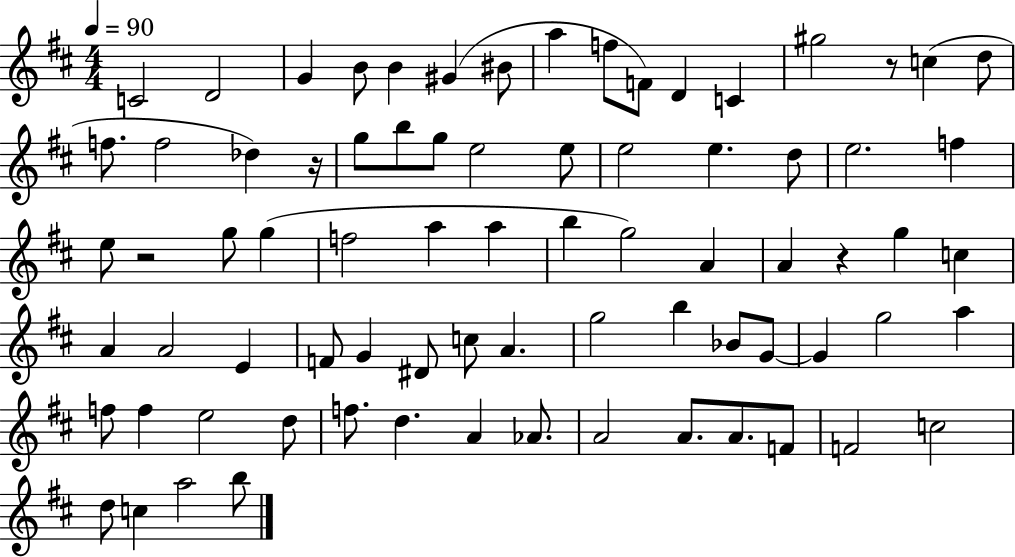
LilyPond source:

{
  \clef treble
  \numericTimeSignature
  \time 4/4
  \key d \major
  \tempo 4 = 90
  c'2 d'2 | g'4 b'8 b'4 gis'4( bis'8 | a''4 f''8 f'8) d'4 c'4 | gis''2 r8 c''4( d''8 | \break f''8. f''2 des''4) r16 | g''8 b''8 g''8 e''2 e''8 | e''2 e''4. d''8 | e''2. f''4 | \break e''8 r2 g''8 g''4( | f''2 a''4 a''4 | b''4 g''2) a'4 | a'4 r4 g''4 c''4 | \break a'4 a'2 e'4 | f'8 g'4 dis'8 c''8 a'4. | g''2 b''4 bes'8 g'8~ | g'4 g''2 a''4 | \break f''8 f''4 e''2 d''8 | f''8. d''4. a'4 aes'8. | a'2 a'8. a'8. f'8 | f'2 c''2 | \break d''8 c''4 a''2 b''8 | \bar "|."
}